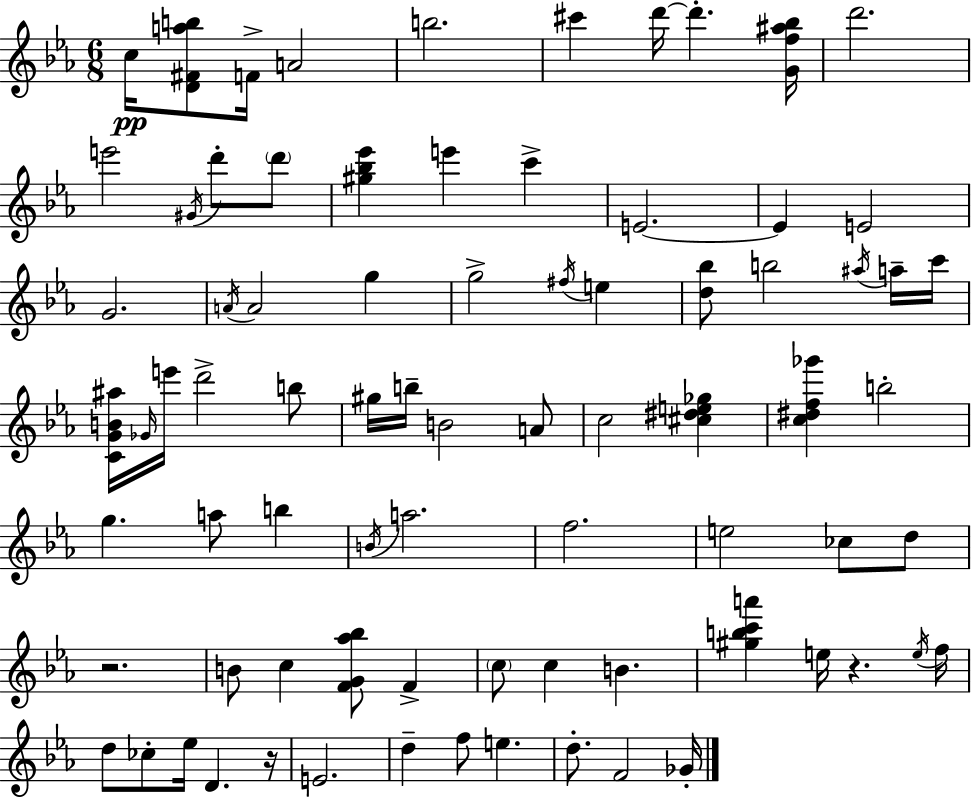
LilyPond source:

{
  \clef treble
  \numericTimeSignature
  \time 6/8
  \key c \minor
  c''16\pp <d' fis' a'' b''>8 f'16-> a'2 | b''2. | cis'''4 d'''16~ d'''4.-. <g' f'' ais'' bes''>16 | d'''2. | \break e'''2 \acciaccatura { gis'16 } d'''8-. \parenthesize d'''8 | <gis'' bes'' ees'''>4 e'''4 c'''4-> | e'2.~ | e'4 e'2 | \break g'2. | \acciaccatura { a'16 } a'2 g''4 | g''2-> \acciaccatura { fis''16 } e''4 | <d'' bes''>8 b''2 \acciaccatura { ais''16 } a''16-- c'''16 | \break <c' g' b' ais''>16 \grace { ges'16 } e'''16 d'''2-> b''8 | gis''16 b''16-- b'2 a'8 | c''2 <cis'' dis'' e'' ges''>4 | <c'' dis'' f'' ges'''>4 b''2-. | \break g''4. a''8 b''4 | \acciaccatura { b'16 } a''2. | f''2. | e''2 ces''8 d''8 | \break r2. | b'8 c''4 <f' g' aes'' bes''>8 f'4-> | \parenthesize c''8 c''4 b'4. | <gis'' b'' c''' a'''>4 e''16 r4. \acciaccatura { e''16 } f''16 | \break d''8 ces''8-. ees''16 d'4. r16 | e'2. | d''4-- f''8 e''4. | d''8.-. f'2 ges'16-. | \break \bar "|."
}